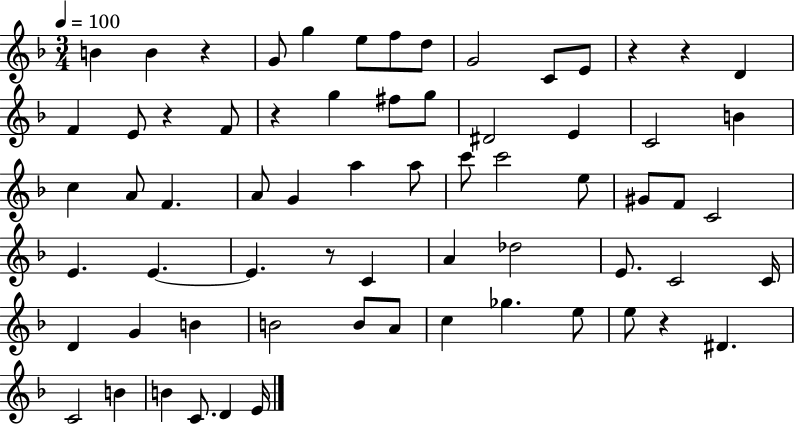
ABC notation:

X:1
T:
M:3/4
L:1/8
Q:1/4=100
K:F
=B2 =B2 z2 | G g2 e f d | G4 C E | z2 z2 D2 |
F2 E z2 F | z2 g2 ^f g | ^D4 E2 | C4 =B2 |
c2 A F3 | A G2 a2 a | c' c'4 e | ^G F C4 |
E3 E3- | E3 z C2 | A2 _d4 | E3/2 C4 C/2 |
D2 G2 =B2 | =B4 =B A | c2 _g3 e | e z2 ^D3 |
C4 =B2 | =B2 C3/2 D2 E/2 |]